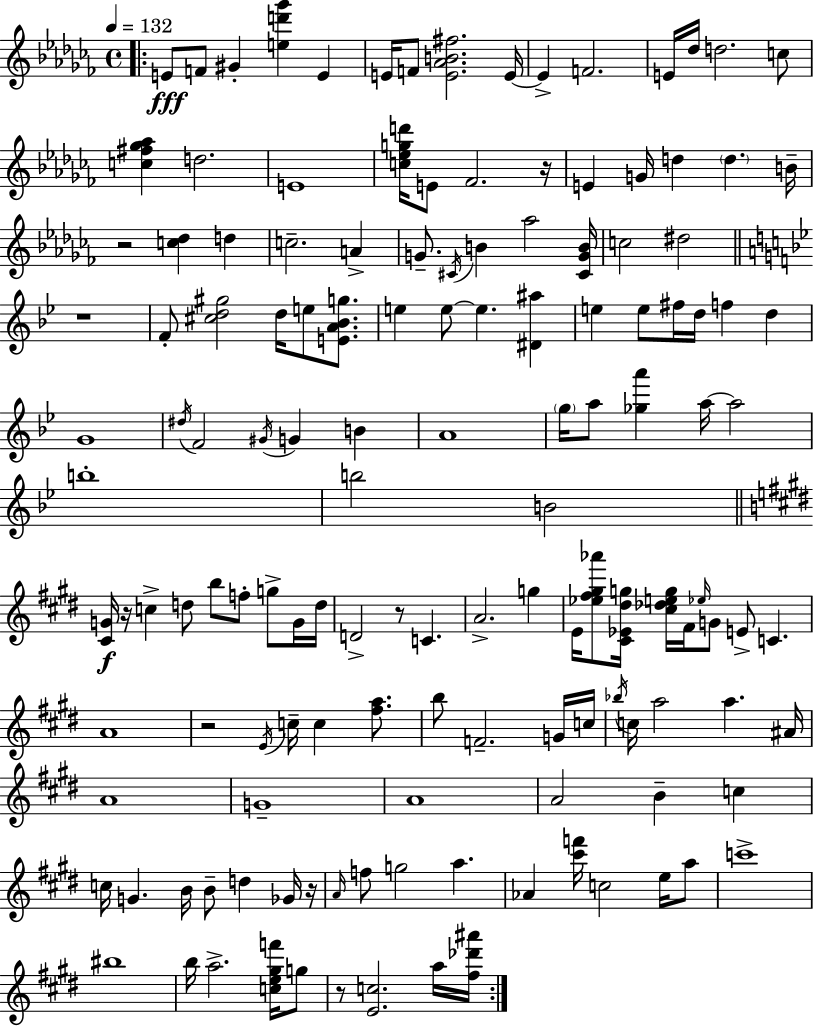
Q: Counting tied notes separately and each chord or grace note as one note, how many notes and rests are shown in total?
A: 140